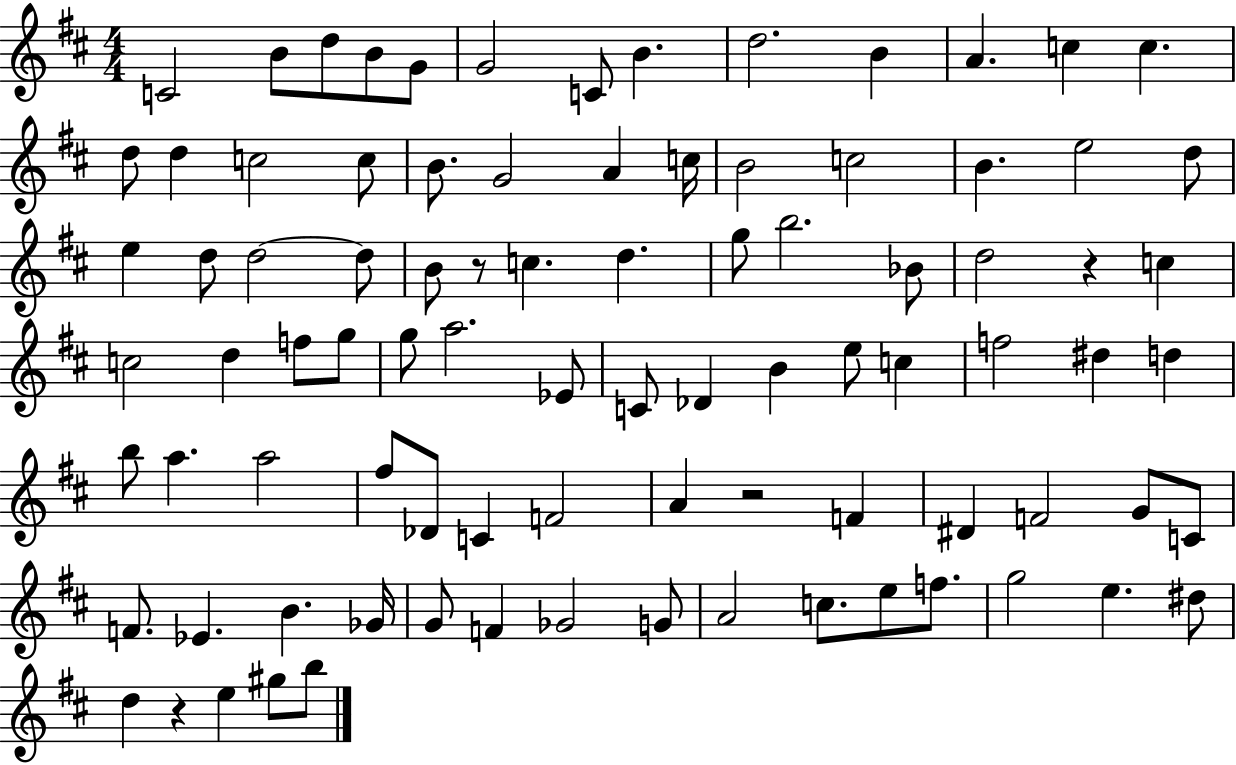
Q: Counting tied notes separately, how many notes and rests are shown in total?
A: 89